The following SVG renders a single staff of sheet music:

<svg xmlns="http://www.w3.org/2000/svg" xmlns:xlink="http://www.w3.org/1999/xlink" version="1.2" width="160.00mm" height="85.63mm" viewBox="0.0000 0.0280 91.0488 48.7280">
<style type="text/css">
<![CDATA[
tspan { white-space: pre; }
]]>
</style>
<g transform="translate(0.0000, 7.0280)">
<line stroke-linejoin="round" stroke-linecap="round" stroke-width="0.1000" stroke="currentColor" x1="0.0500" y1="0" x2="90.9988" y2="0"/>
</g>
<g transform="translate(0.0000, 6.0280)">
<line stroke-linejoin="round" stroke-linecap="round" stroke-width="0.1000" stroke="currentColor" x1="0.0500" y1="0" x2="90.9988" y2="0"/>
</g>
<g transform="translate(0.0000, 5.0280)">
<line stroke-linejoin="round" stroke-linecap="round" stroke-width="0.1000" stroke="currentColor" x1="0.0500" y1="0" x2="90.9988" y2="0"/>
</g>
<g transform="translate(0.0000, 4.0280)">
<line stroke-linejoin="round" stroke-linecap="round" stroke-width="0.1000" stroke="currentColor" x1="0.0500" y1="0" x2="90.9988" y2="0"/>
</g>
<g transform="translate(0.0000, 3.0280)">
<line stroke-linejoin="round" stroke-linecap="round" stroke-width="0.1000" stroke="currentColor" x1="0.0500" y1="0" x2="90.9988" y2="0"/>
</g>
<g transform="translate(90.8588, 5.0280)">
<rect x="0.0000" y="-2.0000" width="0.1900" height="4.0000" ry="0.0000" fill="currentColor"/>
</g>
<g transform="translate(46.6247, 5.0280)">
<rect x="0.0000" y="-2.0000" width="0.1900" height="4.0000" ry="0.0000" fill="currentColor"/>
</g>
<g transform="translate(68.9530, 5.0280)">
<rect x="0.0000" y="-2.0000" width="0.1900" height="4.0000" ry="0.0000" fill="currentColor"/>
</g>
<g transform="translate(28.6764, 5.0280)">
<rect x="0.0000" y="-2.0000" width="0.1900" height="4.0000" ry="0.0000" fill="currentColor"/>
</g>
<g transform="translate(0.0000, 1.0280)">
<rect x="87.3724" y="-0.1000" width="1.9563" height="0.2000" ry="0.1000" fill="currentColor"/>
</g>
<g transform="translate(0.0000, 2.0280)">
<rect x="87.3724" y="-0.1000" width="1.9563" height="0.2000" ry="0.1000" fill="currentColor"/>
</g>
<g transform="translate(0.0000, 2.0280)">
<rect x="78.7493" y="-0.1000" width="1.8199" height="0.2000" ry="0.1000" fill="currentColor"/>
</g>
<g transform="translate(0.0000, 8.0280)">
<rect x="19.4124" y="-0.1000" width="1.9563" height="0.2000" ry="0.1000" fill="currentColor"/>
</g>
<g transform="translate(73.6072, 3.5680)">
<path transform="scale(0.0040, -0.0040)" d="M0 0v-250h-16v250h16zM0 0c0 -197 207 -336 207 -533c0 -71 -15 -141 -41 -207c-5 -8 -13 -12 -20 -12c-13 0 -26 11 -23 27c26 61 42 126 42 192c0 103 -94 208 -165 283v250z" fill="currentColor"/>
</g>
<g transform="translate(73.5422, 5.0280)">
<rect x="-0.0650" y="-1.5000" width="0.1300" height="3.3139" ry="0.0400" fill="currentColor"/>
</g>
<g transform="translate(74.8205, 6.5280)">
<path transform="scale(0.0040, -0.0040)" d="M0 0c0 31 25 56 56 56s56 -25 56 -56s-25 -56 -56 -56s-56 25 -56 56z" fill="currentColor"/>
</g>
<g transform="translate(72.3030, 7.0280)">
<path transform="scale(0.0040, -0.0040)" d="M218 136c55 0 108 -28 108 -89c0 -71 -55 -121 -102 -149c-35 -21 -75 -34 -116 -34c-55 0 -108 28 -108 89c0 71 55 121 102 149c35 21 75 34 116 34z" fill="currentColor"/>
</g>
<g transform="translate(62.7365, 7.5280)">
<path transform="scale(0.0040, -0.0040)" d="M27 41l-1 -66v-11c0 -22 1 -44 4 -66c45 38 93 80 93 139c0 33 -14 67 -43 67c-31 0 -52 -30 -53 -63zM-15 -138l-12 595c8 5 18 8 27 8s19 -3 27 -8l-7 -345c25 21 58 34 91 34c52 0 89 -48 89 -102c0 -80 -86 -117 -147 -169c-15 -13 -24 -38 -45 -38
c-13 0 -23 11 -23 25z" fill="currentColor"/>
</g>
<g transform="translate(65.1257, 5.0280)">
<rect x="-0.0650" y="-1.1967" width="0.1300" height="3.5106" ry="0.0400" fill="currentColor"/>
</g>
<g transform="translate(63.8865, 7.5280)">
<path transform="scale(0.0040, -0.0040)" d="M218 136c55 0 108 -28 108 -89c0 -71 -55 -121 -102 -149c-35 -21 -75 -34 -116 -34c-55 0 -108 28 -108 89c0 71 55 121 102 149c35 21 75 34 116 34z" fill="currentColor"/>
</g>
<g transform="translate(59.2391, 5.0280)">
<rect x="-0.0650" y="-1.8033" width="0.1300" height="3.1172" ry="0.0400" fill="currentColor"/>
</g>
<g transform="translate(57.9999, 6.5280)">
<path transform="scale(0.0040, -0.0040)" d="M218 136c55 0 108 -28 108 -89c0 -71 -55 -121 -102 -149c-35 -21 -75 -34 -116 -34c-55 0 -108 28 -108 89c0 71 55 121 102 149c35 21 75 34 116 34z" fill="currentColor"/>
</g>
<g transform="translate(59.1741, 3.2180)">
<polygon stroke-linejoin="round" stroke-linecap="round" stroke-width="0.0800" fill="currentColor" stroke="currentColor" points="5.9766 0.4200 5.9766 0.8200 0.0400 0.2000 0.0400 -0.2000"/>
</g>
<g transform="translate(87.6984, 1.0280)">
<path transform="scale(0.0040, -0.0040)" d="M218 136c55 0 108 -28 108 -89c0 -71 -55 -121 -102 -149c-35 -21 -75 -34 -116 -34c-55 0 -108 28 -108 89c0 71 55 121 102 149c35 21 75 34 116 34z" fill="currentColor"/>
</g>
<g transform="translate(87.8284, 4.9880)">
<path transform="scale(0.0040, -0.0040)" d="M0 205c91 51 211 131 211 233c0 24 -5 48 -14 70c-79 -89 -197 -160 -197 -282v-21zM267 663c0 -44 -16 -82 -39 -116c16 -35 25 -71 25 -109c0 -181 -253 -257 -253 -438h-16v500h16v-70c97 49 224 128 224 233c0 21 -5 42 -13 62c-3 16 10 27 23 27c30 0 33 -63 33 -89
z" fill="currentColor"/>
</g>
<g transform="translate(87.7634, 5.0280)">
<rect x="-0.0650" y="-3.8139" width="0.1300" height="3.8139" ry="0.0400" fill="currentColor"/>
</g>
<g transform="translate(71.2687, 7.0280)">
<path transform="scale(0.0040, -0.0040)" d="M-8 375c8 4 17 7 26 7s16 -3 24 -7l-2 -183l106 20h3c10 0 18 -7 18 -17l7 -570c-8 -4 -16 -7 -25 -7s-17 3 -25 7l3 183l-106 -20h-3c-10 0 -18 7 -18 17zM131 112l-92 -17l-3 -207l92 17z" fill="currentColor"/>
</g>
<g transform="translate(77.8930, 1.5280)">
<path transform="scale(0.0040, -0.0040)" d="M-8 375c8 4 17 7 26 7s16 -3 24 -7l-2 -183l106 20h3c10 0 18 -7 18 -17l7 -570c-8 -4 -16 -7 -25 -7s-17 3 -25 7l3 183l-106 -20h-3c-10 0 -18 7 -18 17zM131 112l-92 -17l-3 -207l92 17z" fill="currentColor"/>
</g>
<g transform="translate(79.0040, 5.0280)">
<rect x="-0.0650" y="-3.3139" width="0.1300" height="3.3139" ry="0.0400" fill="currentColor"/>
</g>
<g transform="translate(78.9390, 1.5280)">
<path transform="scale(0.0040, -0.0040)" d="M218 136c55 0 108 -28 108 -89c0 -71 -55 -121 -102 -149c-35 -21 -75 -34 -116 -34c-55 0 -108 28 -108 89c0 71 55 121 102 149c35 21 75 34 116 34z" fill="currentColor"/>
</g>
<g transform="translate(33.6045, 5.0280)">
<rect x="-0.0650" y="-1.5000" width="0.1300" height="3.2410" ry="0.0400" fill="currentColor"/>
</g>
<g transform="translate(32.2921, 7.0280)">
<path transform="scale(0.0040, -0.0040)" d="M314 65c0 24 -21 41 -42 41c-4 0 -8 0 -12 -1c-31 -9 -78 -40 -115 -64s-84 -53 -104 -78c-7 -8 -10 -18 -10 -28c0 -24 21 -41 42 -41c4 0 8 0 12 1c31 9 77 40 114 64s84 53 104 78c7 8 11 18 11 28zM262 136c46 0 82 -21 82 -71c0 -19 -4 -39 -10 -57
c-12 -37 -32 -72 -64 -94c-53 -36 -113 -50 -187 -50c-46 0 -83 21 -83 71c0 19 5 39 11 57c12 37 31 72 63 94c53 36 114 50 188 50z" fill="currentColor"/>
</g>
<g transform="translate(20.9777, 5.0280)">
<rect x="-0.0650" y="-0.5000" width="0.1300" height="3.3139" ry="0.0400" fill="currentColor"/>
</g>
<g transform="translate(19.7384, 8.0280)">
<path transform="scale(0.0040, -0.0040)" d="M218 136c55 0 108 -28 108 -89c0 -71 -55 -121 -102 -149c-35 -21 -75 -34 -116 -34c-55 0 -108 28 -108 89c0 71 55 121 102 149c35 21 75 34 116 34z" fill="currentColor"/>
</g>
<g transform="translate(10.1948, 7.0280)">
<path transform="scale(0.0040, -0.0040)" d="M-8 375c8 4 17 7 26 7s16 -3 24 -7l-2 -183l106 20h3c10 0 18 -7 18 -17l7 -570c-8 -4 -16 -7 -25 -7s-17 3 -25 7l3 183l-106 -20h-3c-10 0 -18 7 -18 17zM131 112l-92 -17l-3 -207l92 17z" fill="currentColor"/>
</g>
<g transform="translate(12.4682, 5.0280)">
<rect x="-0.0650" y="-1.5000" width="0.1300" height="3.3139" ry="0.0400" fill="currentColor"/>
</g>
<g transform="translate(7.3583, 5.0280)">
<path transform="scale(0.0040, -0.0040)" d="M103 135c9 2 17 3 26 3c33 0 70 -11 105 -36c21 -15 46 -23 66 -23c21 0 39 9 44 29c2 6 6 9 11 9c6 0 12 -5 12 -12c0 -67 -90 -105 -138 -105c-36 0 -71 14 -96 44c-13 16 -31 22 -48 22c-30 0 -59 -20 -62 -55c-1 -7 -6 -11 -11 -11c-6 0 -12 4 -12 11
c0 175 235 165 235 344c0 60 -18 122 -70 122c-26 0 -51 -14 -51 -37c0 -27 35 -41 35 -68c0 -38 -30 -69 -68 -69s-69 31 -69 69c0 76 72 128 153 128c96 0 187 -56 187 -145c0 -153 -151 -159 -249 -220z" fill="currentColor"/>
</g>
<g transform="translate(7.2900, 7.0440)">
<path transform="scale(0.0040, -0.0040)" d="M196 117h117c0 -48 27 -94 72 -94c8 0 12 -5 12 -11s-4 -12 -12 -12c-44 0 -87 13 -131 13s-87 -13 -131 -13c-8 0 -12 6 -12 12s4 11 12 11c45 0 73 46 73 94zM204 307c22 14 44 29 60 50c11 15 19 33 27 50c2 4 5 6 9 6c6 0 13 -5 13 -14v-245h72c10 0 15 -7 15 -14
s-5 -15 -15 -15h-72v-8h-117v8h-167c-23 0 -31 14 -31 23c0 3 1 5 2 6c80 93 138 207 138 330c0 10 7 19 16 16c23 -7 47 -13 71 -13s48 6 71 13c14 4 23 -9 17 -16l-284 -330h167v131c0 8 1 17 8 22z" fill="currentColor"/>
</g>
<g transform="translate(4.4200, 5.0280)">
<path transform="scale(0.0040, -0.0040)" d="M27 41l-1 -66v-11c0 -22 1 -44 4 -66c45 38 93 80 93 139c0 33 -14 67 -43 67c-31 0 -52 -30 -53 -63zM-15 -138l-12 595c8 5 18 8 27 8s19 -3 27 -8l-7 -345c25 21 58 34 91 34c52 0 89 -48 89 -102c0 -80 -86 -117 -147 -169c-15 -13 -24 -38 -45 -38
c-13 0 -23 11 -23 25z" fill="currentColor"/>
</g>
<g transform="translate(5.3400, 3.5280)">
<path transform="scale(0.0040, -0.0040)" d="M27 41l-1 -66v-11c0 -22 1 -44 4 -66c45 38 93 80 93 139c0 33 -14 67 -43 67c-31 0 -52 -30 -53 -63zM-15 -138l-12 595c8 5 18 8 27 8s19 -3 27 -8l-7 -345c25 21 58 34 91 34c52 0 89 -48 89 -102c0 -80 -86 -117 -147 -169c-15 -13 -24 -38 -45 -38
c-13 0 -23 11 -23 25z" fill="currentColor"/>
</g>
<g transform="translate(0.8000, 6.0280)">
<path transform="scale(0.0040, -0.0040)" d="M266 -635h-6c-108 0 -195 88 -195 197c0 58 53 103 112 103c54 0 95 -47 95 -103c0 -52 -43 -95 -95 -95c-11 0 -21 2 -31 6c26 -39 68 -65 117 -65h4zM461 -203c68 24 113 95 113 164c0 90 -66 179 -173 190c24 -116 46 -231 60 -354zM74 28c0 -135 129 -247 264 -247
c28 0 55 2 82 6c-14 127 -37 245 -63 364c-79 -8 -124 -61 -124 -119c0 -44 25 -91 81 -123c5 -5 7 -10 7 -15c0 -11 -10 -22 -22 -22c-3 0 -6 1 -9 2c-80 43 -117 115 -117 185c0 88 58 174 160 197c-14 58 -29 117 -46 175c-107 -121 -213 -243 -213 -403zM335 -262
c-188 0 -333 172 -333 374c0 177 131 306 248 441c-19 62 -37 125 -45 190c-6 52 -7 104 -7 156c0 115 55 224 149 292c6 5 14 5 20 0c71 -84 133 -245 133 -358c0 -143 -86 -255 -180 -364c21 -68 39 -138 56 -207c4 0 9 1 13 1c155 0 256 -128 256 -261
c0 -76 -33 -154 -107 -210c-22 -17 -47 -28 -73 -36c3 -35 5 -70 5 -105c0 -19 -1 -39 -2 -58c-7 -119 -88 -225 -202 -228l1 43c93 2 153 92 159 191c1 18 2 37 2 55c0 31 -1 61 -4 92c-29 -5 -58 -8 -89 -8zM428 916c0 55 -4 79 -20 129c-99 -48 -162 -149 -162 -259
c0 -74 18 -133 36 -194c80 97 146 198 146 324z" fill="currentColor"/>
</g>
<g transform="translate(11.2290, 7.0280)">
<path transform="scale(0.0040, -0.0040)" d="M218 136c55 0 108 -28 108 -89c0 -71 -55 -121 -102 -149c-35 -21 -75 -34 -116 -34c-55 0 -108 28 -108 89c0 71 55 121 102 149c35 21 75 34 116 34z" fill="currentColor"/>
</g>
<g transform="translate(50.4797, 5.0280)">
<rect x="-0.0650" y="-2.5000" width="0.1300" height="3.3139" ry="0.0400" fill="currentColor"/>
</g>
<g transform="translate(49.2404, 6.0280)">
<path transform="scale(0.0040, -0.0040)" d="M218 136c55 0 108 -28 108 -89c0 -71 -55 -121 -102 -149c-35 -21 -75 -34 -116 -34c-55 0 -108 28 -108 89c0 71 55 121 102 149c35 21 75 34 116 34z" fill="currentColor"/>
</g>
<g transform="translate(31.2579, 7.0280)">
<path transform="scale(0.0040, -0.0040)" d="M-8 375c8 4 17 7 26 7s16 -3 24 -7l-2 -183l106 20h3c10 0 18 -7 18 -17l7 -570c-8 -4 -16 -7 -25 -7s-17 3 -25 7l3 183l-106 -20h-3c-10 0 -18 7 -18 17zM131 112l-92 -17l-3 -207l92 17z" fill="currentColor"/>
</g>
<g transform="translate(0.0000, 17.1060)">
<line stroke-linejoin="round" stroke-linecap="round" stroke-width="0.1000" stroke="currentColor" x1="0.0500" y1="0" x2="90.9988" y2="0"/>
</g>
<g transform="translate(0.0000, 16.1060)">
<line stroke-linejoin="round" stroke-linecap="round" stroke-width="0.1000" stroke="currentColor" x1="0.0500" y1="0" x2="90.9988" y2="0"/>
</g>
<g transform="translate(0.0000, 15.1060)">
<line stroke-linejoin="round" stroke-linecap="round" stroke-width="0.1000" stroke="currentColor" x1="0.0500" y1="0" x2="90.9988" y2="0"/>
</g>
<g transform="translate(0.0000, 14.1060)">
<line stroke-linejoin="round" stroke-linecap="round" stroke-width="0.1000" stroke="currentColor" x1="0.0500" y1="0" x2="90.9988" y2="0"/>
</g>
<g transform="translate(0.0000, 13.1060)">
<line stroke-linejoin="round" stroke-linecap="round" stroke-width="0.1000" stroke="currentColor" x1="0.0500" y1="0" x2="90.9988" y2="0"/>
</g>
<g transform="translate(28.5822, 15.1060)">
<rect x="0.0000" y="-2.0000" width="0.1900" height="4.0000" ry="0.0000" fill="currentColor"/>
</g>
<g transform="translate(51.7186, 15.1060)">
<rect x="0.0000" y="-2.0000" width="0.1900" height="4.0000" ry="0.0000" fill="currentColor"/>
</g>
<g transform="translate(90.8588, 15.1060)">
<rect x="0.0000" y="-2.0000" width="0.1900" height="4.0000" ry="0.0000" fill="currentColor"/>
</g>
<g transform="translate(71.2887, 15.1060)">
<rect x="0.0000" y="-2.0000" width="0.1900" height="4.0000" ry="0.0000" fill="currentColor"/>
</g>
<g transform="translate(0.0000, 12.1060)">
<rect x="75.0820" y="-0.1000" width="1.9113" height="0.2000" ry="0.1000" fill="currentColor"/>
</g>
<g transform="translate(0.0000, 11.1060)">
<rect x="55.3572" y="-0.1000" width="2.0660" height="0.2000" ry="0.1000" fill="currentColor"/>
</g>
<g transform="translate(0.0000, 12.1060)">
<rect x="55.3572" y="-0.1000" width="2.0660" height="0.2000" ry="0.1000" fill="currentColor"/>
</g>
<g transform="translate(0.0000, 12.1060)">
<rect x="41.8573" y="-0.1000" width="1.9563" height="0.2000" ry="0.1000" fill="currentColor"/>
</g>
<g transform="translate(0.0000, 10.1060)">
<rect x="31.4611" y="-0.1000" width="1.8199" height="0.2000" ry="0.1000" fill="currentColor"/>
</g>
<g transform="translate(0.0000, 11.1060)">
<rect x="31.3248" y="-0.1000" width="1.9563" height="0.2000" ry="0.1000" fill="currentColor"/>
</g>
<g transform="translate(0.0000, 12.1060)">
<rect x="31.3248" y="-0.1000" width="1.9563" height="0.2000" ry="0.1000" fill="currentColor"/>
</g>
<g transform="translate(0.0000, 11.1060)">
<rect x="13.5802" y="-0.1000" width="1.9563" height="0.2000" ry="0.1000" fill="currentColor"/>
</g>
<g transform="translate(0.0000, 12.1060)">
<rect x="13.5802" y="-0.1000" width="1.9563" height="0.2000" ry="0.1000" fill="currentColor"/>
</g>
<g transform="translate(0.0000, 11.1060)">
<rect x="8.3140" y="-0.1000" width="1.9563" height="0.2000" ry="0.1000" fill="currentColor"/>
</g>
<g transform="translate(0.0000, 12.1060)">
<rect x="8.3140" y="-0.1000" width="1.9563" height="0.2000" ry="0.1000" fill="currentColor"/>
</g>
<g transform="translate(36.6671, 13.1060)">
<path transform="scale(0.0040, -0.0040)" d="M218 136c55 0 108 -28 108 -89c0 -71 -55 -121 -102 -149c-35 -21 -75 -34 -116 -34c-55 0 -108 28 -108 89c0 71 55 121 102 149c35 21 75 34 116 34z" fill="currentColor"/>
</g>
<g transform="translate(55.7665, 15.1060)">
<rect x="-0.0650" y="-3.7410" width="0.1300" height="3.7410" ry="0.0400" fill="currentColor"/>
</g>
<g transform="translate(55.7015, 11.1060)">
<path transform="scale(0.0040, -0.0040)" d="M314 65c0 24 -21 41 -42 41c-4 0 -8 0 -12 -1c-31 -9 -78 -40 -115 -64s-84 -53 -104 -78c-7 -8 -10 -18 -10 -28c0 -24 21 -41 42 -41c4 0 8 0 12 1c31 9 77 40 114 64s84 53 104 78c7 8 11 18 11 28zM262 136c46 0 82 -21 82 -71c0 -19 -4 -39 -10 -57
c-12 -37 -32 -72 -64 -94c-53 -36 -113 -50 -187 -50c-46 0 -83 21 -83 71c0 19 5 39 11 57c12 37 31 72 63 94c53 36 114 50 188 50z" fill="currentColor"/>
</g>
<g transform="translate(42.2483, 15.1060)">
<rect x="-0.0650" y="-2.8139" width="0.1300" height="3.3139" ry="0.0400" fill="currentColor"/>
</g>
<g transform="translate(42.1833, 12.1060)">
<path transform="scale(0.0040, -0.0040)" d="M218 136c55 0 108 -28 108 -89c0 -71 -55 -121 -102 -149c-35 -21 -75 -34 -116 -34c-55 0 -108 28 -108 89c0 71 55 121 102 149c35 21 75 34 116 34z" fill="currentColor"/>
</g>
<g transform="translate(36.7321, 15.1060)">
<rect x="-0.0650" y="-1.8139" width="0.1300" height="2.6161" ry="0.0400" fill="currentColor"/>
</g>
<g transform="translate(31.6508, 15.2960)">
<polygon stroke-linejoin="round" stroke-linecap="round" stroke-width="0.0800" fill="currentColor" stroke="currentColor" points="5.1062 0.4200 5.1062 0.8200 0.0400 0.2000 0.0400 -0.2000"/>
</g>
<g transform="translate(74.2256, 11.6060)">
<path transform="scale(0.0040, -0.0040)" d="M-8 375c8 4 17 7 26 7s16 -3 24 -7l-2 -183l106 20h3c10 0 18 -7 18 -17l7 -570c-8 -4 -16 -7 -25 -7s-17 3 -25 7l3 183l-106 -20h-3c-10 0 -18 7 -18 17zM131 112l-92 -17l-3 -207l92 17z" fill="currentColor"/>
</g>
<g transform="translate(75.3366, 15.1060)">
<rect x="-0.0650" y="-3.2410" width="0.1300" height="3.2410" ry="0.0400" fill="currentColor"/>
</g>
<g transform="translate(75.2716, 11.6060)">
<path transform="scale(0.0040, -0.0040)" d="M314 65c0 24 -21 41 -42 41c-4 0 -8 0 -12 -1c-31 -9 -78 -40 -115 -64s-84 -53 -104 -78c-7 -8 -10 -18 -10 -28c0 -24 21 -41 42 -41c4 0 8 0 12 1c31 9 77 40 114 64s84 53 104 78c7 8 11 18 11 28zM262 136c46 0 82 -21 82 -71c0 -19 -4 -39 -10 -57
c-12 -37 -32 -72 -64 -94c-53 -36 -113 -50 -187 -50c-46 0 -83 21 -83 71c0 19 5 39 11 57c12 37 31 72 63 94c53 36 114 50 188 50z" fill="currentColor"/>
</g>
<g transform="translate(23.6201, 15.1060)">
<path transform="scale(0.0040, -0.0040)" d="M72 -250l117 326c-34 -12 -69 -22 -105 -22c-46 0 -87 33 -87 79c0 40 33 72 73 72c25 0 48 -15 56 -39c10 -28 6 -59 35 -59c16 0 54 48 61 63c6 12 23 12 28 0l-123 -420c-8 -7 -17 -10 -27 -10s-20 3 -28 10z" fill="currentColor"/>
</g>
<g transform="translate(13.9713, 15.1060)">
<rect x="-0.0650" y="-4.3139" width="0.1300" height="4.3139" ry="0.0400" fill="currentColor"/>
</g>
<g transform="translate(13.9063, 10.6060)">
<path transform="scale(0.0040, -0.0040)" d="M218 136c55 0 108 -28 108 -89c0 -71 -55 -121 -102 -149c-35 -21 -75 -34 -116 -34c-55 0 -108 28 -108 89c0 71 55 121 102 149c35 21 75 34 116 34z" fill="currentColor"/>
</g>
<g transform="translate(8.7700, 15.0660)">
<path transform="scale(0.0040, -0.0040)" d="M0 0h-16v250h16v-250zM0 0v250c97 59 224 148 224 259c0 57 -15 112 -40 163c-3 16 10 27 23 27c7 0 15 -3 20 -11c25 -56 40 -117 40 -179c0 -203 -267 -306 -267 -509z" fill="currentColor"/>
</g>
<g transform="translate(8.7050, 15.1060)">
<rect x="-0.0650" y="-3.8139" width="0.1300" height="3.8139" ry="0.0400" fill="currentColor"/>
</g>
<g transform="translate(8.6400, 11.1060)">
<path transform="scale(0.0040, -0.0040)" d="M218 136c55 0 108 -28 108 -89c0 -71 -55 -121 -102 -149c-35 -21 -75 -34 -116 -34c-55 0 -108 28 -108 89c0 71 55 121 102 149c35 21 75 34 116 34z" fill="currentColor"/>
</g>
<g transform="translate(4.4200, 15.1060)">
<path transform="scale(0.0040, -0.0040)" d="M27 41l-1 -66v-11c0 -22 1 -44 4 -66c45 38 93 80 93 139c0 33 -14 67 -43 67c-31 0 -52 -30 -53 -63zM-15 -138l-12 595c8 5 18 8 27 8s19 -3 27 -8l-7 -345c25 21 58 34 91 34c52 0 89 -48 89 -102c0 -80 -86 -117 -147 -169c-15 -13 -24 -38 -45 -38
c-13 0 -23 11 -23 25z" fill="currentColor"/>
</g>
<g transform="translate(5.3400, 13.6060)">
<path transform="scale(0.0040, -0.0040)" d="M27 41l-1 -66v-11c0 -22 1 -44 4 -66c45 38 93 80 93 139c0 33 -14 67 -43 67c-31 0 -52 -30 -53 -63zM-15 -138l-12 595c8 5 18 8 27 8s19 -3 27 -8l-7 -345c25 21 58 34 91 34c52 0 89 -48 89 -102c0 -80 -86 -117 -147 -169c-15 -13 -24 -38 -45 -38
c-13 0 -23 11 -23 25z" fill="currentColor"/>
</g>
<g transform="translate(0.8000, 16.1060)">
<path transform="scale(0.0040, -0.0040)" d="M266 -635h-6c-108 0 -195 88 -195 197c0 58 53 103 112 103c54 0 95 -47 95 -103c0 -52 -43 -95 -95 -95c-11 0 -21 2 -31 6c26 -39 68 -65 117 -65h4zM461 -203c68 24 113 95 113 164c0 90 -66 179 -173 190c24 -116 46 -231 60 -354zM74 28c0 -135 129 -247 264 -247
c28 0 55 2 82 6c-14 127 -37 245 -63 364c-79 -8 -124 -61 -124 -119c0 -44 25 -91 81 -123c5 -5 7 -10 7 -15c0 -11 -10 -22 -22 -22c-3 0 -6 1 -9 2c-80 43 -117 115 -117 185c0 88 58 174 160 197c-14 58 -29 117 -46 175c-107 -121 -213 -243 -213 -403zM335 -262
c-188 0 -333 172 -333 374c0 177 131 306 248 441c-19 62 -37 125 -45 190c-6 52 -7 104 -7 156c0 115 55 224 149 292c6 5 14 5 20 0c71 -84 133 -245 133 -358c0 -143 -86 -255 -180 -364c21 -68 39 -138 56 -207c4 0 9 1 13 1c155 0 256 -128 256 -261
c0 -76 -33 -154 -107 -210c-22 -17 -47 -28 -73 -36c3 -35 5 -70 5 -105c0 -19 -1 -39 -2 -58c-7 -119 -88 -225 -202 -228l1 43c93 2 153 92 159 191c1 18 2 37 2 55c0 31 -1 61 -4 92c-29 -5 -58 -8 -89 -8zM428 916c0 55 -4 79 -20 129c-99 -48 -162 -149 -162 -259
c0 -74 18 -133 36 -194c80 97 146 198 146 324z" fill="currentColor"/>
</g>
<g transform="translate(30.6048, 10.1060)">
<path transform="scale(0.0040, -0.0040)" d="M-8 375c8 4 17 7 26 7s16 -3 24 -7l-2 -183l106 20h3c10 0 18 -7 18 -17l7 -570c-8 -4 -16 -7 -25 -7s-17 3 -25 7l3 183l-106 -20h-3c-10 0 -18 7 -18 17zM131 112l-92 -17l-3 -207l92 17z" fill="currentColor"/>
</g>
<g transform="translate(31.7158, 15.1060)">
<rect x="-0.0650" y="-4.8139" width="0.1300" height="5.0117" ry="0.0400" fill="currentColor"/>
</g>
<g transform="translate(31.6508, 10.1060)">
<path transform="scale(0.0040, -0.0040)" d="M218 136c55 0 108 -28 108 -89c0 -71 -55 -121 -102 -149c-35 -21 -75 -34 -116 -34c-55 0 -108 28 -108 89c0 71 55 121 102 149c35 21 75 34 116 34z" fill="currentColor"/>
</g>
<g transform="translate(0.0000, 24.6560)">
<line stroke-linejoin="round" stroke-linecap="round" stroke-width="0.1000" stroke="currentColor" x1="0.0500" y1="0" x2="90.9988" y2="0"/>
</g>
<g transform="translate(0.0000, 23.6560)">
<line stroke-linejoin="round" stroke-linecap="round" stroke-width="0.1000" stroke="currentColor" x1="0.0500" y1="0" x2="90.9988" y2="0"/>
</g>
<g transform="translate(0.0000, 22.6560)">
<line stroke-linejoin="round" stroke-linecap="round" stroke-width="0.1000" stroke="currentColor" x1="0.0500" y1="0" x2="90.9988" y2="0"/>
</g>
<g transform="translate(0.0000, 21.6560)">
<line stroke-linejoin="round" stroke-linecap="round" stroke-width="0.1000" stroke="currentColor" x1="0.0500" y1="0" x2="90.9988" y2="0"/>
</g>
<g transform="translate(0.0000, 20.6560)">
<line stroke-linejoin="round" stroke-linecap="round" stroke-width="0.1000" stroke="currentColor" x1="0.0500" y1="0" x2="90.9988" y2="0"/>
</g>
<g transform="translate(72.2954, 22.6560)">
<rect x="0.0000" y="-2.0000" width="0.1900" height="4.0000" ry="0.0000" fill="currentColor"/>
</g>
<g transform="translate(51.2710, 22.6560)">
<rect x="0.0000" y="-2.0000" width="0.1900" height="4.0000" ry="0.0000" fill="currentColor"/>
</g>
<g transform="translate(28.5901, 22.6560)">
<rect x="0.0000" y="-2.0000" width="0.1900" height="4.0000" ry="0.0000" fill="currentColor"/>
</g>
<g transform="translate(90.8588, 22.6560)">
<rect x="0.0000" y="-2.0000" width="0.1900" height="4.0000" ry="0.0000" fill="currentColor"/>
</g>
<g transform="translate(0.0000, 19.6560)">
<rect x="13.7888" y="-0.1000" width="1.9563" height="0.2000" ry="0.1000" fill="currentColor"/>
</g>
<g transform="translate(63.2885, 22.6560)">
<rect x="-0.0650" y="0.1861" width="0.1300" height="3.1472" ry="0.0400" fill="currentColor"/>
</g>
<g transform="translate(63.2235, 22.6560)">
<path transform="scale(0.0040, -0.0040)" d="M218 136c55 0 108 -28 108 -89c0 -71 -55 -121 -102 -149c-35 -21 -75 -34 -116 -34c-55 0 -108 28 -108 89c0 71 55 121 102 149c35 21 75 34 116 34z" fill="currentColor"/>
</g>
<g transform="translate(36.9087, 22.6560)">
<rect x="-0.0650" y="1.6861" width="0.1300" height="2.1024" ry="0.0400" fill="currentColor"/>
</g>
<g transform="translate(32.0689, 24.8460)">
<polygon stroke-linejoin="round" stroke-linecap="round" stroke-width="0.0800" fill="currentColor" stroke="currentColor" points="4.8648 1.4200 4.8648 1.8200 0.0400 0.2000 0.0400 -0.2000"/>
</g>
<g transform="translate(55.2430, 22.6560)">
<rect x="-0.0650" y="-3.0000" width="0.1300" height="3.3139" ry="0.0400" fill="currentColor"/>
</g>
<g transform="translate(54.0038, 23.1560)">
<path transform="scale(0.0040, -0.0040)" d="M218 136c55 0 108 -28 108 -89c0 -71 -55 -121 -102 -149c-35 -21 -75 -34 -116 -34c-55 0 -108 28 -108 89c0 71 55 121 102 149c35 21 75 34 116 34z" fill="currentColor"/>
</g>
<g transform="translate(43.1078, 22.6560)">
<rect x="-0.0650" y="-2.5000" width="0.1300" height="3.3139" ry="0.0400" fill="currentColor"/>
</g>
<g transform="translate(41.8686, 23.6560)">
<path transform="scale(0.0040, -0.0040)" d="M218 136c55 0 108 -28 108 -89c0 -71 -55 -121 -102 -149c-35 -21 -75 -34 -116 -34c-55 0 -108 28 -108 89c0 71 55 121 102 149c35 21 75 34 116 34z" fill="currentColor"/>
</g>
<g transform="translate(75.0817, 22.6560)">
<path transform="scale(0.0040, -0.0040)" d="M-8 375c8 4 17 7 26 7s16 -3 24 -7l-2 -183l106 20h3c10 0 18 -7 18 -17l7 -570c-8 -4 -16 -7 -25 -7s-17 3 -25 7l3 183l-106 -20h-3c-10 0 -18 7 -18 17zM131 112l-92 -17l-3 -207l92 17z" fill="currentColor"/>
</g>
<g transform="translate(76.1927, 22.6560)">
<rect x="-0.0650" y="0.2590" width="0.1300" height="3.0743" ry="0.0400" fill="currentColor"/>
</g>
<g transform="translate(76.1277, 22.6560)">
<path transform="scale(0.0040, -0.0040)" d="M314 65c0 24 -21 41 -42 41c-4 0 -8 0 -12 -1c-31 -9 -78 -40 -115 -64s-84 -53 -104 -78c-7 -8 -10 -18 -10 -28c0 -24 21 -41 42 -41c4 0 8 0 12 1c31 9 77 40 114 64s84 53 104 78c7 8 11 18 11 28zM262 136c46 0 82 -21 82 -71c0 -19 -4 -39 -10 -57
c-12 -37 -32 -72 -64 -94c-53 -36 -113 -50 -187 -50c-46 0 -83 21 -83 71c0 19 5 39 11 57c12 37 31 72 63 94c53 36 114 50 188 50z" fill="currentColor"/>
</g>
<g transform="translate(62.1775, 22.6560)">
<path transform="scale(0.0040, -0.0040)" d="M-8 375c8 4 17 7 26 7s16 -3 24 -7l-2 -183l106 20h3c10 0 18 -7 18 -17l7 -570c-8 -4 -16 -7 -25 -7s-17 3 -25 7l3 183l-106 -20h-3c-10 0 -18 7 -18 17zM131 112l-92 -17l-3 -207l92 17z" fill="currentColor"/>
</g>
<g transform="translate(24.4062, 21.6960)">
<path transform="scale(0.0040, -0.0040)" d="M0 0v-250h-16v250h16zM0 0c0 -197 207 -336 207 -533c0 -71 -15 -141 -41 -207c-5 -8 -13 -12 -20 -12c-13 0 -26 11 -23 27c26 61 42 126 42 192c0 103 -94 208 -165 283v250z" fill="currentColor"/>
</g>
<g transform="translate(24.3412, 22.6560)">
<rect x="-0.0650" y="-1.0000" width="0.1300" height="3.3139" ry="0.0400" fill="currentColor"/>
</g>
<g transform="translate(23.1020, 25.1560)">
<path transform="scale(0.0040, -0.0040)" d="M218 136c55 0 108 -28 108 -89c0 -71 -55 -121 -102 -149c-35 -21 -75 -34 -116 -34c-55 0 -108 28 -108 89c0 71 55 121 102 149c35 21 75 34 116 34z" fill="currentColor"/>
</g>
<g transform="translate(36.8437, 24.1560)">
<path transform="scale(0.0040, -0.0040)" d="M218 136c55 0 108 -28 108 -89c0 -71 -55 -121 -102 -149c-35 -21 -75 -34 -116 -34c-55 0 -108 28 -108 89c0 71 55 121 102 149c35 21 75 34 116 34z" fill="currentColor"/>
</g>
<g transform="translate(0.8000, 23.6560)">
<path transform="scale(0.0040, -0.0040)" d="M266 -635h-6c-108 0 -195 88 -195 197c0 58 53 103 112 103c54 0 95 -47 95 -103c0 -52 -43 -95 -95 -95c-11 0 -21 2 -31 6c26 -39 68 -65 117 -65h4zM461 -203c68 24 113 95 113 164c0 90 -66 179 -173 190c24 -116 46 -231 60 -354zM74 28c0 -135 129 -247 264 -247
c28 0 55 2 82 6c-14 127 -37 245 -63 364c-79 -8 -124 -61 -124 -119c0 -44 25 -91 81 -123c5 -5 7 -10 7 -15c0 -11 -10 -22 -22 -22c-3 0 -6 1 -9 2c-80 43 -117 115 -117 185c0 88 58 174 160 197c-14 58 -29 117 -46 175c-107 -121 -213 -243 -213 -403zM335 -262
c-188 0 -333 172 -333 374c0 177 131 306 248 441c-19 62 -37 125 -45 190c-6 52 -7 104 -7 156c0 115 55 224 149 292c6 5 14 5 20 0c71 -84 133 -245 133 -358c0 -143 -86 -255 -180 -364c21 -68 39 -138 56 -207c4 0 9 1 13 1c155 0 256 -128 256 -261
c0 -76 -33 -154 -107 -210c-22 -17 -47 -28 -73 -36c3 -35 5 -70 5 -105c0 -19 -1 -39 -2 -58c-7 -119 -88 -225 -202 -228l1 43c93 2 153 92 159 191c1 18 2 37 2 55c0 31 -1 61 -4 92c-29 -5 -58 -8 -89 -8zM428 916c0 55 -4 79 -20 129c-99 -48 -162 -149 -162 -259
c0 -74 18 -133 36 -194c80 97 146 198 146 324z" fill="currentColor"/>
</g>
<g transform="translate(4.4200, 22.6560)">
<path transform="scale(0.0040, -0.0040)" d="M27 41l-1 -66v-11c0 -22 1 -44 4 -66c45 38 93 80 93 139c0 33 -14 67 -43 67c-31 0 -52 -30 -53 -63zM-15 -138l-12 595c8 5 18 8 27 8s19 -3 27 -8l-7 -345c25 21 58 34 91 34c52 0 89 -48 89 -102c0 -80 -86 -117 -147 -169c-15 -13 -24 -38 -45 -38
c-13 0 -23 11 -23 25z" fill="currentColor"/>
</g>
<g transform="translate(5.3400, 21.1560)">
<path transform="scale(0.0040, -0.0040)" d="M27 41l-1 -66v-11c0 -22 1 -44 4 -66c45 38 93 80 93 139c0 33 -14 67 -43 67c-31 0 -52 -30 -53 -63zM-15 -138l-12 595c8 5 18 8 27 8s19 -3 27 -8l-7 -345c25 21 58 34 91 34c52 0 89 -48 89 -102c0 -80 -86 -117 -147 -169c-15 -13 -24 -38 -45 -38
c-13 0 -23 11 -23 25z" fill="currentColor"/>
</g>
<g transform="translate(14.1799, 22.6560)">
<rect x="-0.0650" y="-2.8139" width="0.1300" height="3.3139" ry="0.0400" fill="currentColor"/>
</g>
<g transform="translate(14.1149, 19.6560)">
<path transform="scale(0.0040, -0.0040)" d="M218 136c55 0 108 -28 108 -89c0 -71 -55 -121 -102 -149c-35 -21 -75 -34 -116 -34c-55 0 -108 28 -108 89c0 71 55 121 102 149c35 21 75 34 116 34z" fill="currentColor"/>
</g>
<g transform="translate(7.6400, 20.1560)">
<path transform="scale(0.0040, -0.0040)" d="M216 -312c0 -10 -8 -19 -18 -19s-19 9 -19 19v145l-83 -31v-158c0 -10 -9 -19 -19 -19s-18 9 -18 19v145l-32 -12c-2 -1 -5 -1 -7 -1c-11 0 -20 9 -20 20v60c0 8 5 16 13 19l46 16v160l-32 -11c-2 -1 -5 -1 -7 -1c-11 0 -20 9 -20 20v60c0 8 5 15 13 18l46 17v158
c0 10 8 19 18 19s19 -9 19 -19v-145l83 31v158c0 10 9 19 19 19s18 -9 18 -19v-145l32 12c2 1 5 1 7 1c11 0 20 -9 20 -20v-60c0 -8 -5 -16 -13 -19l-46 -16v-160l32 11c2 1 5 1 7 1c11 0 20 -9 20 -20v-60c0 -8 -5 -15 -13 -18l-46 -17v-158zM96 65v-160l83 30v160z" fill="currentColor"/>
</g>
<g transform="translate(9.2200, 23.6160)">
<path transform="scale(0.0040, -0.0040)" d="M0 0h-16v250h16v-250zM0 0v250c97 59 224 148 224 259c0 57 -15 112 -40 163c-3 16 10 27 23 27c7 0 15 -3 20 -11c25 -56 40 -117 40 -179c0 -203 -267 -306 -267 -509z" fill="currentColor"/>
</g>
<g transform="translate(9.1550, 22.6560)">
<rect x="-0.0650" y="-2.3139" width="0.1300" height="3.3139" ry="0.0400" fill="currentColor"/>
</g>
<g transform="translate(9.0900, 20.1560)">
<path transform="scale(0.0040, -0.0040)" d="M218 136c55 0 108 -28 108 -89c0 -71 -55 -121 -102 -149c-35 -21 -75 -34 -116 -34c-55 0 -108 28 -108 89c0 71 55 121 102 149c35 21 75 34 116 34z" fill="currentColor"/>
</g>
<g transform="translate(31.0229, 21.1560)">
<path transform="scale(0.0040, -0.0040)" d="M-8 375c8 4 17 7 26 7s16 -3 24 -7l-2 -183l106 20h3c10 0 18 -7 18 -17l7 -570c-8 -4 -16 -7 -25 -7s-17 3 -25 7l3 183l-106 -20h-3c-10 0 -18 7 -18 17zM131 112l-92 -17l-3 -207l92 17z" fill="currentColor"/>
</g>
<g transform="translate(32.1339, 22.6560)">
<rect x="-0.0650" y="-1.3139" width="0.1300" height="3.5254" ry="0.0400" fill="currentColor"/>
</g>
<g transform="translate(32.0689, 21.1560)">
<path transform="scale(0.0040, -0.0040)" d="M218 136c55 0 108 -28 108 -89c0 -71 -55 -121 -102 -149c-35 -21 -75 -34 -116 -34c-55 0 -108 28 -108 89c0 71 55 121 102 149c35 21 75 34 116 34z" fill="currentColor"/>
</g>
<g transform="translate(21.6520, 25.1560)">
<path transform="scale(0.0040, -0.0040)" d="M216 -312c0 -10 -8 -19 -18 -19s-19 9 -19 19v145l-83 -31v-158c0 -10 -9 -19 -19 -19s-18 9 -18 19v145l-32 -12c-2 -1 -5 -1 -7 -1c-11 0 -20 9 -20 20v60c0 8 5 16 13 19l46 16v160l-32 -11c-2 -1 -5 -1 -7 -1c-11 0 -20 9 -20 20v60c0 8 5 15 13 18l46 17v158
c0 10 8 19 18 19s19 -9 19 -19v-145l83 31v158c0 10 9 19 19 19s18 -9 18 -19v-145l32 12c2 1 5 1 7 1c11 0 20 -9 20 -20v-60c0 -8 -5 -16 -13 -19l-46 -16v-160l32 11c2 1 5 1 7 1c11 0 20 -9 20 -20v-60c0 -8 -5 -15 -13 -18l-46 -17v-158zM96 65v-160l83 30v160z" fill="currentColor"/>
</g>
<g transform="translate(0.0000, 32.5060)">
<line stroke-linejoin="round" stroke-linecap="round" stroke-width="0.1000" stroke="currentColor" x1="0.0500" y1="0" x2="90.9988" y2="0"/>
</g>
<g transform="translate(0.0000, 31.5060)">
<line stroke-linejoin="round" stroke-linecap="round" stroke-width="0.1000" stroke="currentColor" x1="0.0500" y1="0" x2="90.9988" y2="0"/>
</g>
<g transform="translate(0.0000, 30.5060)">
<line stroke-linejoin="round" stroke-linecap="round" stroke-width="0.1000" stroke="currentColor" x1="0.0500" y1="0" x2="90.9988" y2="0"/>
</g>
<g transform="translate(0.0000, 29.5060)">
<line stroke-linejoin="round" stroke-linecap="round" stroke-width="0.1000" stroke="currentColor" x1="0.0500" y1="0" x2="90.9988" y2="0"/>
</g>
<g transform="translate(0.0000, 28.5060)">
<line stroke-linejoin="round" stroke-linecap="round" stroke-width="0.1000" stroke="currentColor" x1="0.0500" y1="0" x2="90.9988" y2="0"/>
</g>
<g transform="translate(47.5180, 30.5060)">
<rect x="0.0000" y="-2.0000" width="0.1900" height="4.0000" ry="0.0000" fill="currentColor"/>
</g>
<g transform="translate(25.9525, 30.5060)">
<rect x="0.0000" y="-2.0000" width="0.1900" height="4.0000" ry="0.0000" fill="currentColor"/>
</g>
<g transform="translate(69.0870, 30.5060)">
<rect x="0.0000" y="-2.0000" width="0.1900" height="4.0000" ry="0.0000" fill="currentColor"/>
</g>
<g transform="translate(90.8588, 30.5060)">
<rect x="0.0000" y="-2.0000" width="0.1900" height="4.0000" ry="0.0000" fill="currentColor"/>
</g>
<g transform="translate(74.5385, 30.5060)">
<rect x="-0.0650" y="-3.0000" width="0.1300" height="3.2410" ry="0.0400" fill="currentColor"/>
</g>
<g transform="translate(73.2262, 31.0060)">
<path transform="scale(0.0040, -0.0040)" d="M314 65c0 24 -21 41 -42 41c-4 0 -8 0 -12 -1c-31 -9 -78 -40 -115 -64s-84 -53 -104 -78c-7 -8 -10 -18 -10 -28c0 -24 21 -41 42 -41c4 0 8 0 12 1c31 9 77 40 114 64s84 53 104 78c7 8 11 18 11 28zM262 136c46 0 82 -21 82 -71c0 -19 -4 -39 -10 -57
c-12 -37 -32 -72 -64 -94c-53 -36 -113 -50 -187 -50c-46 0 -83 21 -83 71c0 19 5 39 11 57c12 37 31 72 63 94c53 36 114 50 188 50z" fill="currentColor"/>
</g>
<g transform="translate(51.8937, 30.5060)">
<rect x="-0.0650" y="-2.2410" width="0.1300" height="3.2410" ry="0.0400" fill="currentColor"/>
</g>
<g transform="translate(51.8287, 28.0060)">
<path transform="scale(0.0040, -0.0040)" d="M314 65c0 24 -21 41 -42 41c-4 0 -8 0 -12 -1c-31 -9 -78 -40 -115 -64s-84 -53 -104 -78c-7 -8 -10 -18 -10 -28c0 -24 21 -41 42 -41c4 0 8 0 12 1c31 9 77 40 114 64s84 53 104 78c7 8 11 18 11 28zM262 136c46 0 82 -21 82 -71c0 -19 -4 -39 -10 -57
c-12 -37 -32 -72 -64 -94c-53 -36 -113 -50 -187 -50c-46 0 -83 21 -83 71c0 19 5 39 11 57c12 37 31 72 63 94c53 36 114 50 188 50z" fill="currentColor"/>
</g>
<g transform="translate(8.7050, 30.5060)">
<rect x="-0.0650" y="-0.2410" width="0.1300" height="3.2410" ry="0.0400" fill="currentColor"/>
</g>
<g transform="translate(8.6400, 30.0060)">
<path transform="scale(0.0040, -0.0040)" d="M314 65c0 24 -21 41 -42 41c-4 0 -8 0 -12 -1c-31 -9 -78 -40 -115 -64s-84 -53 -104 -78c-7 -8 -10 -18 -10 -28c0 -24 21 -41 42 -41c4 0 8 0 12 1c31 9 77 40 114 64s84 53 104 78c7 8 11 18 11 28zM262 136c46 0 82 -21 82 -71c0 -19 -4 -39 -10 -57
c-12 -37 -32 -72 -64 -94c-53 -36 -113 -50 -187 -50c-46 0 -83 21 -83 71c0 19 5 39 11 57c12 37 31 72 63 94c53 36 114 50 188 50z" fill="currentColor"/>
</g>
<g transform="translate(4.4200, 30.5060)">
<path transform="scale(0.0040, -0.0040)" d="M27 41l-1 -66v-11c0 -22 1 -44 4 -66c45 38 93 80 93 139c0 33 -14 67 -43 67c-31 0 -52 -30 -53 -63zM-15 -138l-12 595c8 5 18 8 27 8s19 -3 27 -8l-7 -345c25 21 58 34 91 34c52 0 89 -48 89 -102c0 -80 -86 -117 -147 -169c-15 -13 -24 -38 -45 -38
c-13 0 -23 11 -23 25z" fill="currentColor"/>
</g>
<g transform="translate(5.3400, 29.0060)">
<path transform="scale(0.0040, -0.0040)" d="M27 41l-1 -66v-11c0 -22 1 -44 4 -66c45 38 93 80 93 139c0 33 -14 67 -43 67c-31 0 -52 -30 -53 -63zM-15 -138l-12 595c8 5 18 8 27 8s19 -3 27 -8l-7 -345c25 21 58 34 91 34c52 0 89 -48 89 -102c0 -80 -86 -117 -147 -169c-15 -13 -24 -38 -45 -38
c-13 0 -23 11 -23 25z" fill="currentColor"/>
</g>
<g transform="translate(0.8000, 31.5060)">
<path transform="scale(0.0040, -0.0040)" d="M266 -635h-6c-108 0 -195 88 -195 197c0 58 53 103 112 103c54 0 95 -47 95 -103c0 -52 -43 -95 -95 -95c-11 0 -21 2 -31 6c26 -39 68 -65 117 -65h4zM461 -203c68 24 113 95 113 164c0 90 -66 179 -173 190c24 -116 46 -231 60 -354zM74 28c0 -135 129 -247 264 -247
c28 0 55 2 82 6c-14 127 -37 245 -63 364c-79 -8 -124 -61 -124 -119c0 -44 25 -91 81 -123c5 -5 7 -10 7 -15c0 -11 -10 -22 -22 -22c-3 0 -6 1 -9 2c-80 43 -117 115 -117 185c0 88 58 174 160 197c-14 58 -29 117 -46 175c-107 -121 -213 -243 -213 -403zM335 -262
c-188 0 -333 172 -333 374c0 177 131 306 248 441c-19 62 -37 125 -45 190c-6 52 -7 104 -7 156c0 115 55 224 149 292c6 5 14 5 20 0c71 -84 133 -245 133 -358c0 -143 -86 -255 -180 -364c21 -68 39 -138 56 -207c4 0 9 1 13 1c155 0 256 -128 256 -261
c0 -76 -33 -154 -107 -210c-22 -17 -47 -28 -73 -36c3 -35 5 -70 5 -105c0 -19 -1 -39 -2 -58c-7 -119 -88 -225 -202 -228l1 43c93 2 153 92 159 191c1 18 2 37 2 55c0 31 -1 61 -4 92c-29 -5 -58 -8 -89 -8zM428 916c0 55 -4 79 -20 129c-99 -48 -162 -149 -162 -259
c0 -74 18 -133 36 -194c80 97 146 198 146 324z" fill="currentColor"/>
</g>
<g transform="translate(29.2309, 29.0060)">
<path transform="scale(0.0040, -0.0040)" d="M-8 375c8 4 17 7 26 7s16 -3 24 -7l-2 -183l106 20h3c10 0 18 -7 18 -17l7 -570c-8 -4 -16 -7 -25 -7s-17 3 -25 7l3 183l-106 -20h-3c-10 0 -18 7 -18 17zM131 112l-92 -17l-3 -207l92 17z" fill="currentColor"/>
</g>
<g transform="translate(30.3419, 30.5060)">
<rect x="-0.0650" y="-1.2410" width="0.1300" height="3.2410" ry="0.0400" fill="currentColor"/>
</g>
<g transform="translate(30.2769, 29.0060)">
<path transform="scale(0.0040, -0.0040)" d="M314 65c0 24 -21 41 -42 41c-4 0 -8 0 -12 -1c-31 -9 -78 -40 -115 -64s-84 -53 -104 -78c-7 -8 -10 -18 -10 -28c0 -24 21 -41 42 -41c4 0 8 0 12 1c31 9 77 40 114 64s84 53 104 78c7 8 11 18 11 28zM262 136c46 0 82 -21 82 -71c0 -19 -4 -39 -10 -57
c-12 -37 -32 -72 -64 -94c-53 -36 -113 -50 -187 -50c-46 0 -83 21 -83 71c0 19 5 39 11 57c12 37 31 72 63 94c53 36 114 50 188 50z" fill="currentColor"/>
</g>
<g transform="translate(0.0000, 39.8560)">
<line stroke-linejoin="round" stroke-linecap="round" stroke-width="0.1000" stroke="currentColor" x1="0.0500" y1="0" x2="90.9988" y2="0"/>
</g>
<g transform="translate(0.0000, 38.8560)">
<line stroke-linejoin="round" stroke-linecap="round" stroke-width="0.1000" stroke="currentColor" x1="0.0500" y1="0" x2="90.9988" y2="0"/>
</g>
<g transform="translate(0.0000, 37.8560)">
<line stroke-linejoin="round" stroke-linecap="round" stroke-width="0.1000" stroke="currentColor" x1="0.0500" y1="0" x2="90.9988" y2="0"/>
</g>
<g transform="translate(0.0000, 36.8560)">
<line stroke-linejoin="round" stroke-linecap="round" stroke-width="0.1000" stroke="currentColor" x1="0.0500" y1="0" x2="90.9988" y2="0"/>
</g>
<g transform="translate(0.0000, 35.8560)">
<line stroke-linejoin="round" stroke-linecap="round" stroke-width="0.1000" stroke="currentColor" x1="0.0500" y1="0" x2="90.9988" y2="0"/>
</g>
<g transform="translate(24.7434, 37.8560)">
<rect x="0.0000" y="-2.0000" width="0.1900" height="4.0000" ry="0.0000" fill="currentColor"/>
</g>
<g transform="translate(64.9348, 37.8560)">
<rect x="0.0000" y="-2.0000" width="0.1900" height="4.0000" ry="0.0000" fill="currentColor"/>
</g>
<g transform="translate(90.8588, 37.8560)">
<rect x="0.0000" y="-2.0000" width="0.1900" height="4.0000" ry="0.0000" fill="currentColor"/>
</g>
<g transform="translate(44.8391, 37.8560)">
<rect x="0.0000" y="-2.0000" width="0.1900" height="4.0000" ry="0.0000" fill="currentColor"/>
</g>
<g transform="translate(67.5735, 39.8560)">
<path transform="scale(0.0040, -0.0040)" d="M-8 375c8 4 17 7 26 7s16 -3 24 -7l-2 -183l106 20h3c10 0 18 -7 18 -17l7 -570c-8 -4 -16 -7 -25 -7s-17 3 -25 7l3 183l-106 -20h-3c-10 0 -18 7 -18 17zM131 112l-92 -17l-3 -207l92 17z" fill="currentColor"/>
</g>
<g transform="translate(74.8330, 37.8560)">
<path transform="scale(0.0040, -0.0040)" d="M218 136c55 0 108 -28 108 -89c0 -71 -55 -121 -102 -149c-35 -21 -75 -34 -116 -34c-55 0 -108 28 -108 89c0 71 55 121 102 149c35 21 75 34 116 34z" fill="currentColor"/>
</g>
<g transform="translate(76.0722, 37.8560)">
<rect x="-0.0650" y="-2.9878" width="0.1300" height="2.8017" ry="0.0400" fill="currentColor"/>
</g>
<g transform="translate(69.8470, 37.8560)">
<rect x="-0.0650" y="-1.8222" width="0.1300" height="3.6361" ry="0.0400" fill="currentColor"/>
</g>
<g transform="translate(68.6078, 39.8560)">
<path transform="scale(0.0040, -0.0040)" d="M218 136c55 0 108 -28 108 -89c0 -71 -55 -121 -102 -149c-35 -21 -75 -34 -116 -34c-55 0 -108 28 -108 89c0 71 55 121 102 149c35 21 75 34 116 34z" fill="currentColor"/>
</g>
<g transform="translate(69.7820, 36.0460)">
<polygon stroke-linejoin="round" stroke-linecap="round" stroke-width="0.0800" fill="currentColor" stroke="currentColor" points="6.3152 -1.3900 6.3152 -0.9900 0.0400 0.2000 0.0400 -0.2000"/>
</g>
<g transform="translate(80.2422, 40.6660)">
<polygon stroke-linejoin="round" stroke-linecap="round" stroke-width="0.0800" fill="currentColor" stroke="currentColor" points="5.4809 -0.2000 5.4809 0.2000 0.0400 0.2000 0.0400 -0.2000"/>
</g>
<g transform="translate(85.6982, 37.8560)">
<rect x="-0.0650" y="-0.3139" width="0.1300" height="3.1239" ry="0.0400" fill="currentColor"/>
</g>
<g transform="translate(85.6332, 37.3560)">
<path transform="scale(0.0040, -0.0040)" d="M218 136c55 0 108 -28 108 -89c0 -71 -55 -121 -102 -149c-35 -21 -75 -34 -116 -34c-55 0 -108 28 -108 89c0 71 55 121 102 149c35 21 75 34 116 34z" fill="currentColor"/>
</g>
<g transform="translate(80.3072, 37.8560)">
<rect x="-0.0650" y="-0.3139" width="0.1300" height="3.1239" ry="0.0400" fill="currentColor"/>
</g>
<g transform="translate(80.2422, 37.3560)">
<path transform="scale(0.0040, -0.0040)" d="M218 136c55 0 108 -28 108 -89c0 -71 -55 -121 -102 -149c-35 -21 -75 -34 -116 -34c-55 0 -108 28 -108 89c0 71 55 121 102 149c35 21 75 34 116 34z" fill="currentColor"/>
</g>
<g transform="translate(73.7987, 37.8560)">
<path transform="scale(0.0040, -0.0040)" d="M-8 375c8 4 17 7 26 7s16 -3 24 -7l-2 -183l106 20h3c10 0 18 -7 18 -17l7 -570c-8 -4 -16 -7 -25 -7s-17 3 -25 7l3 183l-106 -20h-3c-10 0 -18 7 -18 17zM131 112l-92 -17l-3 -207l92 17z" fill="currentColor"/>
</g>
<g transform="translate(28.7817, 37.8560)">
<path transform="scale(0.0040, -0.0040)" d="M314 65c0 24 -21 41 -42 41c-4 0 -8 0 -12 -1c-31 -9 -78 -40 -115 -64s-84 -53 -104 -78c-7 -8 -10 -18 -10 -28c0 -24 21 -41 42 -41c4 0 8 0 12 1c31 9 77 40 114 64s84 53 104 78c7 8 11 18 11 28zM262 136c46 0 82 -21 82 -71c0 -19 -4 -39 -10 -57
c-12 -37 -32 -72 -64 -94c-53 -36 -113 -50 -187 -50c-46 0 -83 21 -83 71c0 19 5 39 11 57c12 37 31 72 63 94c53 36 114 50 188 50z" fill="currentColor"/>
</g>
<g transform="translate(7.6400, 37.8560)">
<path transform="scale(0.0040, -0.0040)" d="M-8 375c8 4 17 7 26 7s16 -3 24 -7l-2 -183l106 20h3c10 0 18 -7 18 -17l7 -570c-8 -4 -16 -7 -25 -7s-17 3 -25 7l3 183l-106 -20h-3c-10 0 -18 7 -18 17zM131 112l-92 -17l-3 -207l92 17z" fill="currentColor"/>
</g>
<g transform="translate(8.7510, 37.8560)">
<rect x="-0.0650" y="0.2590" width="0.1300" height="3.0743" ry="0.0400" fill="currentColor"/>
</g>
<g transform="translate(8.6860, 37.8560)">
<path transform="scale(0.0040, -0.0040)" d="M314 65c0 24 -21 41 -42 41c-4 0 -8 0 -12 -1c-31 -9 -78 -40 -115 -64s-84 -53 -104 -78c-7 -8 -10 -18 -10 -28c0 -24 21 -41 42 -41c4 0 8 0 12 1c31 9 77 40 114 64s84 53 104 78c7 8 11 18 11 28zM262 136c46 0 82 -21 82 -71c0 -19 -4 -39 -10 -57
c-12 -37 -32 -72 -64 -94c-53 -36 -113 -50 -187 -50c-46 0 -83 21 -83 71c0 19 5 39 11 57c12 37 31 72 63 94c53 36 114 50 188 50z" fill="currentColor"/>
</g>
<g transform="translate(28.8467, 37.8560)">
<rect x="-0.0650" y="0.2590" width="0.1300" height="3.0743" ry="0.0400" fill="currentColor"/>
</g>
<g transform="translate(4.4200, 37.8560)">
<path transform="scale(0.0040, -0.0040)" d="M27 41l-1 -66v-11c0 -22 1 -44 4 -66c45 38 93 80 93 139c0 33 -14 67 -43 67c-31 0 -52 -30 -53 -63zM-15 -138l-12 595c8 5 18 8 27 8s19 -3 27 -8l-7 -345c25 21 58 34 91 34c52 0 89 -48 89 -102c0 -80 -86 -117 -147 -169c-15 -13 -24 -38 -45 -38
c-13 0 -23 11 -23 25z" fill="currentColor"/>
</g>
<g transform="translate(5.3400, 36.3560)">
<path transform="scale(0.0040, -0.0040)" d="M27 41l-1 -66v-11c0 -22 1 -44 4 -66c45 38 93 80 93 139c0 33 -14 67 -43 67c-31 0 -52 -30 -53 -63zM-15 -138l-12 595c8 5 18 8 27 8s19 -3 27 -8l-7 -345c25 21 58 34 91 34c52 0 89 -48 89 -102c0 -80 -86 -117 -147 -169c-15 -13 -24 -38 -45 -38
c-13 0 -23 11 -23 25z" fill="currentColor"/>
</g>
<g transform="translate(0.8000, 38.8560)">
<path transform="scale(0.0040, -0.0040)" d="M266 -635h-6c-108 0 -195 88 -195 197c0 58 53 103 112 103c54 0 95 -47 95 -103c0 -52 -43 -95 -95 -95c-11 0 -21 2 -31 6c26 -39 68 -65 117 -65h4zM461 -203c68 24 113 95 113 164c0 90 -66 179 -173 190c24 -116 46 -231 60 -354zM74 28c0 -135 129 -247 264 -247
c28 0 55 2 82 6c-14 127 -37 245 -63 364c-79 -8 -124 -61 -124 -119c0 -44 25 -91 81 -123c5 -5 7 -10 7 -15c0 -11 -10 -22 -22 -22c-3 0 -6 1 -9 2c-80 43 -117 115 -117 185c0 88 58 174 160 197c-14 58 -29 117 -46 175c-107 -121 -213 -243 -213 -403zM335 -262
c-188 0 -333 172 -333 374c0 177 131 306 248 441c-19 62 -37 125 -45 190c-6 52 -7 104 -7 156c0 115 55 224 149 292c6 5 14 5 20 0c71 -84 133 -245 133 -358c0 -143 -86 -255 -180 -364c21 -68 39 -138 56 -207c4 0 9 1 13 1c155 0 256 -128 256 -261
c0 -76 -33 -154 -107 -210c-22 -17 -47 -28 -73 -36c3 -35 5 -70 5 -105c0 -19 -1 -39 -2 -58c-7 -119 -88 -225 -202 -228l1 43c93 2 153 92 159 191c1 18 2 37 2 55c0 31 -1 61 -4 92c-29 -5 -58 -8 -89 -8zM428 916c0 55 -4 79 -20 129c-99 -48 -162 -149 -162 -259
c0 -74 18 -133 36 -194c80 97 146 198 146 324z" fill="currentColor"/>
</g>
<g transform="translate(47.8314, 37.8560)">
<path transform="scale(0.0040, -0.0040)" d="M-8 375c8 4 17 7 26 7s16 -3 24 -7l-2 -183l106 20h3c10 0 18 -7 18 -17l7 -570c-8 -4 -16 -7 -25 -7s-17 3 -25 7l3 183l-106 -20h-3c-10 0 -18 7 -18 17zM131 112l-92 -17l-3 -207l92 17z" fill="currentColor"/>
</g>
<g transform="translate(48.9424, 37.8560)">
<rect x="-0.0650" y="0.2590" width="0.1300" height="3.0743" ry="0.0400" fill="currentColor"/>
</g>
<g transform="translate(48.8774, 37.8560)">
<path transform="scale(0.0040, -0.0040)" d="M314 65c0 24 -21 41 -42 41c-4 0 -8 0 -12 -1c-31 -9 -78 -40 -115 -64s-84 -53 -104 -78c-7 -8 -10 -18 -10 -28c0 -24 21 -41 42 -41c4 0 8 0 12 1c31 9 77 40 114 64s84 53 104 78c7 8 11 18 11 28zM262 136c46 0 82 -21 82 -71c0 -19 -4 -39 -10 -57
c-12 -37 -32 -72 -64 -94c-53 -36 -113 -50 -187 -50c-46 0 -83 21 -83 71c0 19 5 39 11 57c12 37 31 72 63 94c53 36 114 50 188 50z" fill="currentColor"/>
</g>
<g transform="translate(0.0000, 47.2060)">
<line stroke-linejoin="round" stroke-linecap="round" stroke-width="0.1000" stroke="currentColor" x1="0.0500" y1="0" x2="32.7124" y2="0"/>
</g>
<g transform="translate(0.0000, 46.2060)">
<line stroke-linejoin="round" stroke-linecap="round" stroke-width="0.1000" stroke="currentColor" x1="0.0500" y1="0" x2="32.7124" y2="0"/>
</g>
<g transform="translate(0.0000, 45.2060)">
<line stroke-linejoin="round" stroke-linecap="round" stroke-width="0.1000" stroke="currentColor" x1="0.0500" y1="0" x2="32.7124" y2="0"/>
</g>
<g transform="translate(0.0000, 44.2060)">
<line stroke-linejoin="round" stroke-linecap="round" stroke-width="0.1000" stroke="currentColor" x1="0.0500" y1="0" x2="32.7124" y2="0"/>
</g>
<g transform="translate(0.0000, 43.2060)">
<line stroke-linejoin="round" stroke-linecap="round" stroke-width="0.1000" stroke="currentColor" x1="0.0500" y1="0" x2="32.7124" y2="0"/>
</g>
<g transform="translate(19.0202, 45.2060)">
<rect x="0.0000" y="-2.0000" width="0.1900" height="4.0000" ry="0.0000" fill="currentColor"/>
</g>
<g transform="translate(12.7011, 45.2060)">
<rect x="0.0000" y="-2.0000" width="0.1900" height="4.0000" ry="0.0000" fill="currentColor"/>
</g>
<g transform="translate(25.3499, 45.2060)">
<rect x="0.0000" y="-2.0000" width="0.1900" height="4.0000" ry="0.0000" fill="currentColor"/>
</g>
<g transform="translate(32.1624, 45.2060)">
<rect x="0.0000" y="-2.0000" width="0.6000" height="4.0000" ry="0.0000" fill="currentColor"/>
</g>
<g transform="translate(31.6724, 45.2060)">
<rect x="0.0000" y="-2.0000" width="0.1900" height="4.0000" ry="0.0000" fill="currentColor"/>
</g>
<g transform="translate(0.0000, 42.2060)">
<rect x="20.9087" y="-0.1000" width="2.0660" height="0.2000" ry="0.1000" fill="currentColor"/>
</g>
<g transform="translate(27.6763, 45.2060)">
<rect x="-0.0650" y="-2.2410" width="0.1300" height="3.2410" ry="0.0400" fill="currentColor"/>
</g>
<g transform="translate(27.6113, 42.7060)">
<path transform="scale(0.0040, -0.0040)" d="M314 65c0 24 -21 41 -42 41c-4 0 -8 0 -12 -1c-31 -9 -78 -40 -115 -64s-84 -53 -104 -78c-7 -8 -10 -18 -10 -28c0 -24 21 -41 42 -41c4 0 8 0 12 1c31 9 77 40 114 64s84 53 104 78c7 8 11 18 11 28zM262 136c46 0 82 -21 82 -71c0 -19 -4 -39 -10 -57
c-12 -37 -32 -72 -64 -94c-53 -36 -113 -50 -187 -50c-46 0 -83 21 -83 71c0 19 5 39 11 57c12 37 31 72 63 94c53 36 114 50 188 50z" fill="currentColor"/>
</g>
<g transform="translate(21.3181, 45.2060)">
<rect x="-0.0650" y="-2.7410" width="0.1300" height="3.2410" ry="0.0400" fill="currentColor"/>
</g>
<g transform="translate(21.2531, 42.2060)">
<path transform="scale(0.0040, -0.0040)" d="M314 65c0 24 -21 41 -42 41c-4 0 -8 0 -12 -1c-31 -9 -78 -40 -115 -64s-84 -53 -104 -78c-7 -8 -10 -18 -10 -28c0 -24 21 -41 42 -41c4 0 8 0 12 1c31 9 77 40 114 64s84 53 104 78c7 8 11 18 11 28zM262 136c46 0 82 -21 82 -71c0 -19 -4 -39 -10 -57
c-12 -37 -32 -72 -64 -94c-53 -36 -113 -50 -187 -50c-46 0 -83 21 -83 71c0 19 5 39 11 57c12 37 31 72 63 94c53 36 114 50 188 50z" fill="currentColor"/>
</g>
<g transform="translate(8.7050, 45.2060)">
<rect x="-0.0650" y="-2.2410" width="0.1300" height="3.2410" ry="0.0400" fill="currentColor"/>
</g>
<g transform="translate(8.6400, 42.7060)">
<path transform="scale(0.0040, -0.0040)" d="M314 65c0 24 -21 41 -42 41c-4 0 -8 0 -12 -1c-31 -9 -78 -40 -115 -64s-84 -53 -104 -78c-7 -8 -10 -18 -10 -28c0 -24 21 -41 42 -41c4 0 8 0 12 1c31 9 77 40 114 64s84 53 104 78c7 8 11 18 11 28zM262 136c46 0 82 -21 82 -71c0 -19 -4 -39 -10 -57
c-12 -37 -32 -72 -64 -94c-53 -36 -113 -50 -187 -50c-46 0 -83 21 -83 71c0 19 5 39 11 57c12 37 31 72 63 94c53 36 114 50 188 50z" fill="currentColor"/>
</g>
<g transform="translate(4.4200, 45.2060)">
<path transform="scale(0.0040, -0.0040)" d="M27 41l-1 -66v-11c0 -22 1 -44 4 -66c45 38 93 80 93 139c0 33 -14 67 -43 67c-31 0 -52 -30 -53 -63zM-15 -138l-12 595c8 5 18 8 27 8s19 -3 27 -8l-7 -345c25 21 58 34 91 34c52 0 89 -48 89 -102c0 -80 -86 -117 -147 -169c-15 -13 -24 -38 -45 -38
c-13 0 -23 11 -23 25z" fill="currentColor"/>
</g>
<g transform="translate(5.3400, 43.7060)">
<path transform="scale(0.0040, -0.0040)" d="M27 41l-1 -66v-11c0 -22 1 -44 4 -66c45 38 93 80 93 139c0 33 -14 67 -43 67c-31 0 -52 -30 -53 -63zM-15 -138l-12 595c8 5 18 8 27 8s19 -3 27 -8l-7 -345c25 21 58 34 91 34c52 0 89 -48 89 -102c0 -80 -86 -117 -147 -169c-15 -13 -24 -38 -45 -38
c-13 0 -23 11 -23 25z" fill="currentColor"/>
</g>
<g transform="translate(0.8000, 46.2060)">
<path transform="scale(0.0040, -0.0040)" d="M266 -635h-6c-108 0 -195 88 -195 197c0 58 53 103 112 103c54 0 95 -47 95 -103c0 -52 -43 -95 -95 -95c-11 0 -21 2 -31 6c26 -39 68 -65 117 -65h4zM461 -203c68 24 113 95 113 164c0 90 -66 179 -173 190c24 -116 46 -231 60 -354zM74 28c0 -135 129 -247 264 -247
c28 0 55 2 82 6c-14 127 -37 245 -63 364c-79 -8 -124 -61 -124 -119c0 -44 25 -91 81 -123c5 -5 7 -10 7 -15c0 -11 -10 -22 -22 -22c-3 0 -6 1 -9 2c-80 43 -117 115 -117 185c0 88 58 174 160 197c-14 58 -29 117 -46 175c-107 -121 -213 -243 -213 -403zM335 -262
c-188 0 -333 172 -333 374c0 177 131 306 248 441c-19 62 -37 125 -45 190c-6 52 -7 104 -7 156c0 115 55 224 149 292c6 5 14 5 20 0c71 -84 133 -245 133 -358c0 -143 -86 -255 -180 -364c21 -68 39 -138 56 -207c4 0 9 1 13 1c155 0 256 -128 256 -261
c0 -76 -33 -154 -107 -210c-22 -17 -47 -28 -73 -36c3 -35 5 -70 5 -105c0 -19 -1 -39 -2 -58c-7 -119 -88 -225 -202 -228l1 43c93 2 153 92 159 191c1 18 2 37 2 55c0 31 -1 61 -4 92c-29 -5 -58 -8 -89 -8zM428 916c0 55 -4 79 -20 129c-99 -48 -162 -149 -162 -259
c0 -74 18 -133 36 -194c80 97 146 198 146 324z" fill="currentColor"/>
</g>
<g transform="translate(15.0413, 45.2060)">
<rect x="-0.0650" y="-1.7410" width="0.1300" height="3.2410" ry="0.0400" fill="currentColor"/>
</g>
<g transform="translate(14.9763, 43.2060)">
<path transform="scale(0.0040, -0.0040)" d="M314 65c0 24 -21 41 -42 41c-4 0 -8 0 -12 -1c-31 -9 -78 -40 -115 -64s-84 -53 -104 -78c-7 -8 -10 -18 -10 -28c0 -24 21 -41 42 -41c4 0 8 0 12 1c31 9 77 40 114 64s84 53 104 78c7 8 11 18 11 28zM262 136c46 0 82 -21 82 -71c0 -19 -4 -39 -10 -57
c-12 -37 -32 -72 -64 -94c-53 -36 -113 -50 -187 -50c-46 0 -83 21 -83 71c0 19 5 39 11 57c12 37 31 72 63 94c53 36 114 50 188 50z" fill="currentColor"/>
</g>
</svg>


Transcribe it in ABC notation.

X:1
T:
M:2/4
L:1/8
K:Bb
=E2 C2 | =E4 | G2 F _D | =E3/2 =b2 c'/2 |
c' d'2 z | =e' f a2 | c'4 | =b4 |
^g a2 ^D | =e F G2 | A2 =B2 | =B4 |
c4 | =e4 | g4 | A4 |
=B4 | B4 | =B4 | =E =B c c |
g4 | f4 | a4 | g4 |]